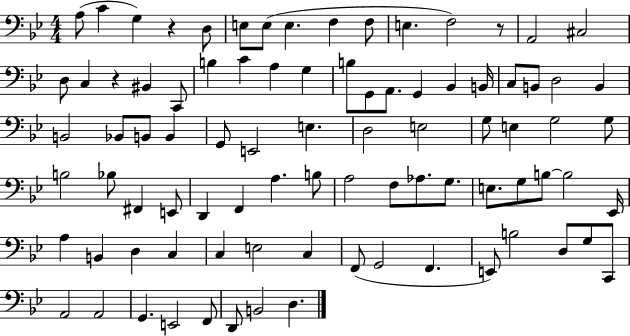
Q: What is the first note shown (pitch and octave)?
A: A3